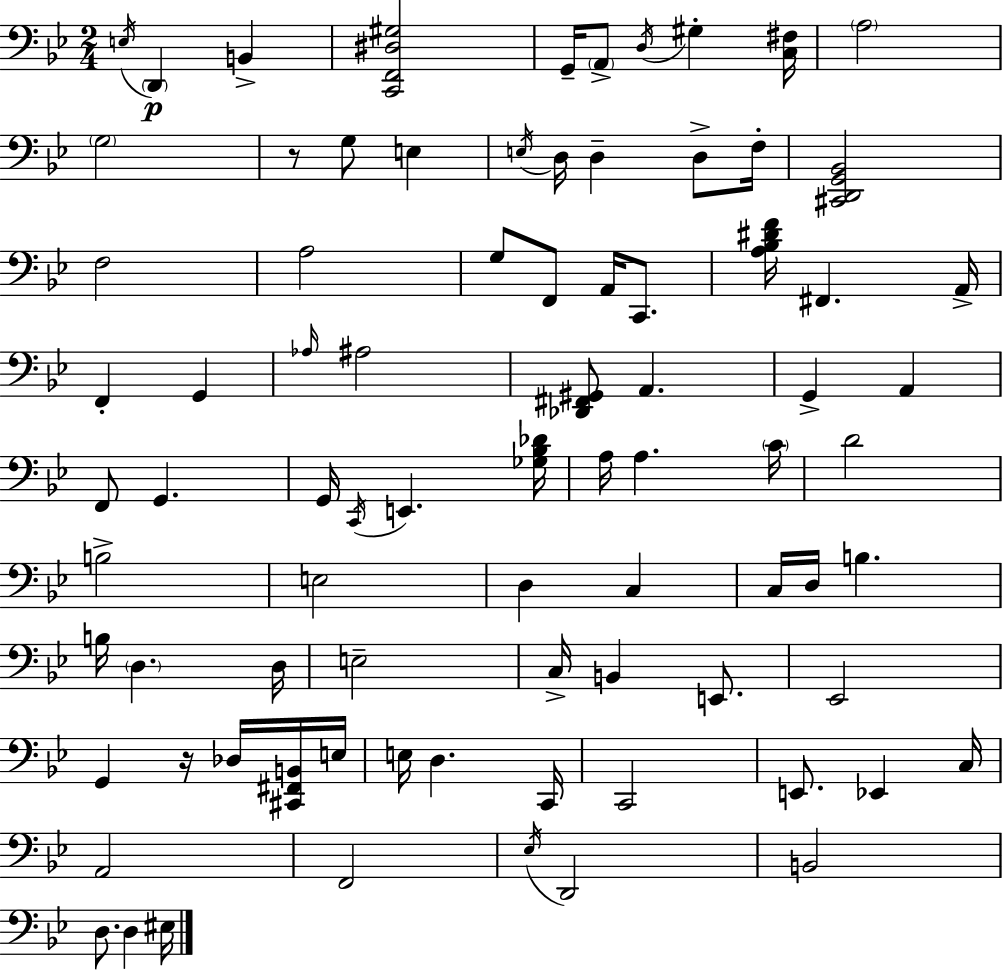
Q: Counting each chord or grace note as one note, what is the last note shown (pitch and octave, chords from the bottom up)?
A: E#3